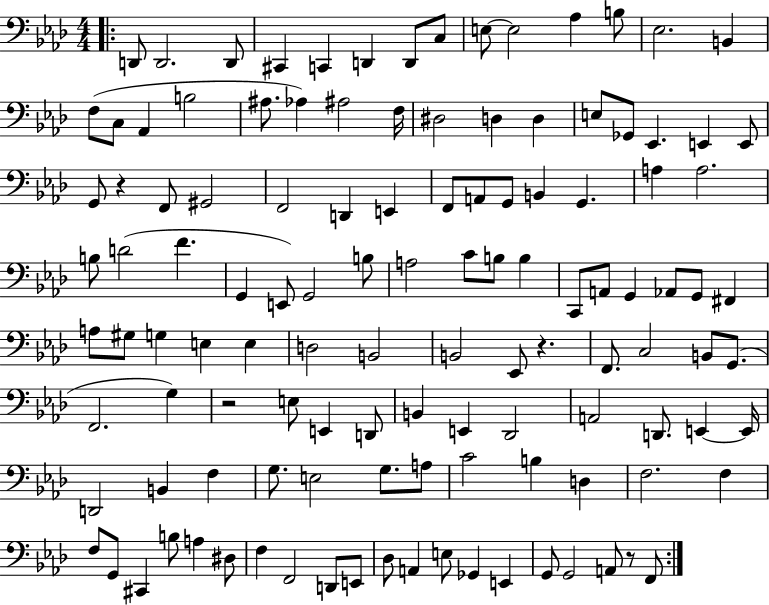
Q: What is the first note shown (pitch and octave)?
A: D2